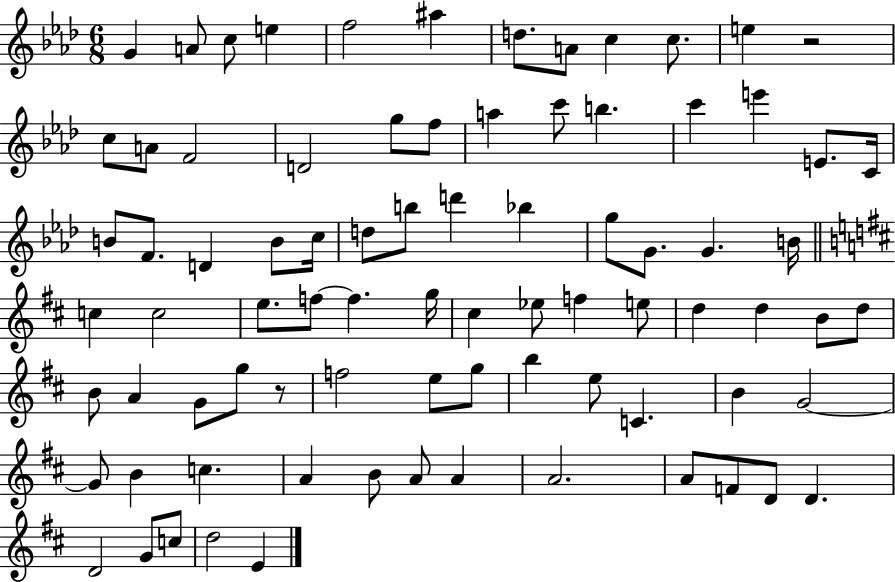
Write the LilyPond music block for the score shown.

{
  \clef treble
  \numericTimeSignature
  \time 6/8
  \key aes \major
  g'4 a'8 c''8 e''4 | f''2 ais''4 | d''8. a'8 c''4 c''8. | e''4 r2 | \break c''8 a'8 f'2 | d'2 g''8 f''8 | a''4 c'''8 b''4. | c'''4 e'''4 e'8. c'16 | \break b'8 f'8. d'4 b'8 c''16 | d''8 b''8 d'''4 bes''4 | g''8 g'8. g'4. b'16 | \bar "||" \break \key d \major c''4 c''2 | e''8. f''8~ f''4. g''16 | cis''4 ees''8 f''4 e''8 | d''4 d''4 b'8 d''8 | \break b'8 a'4 g'8 g''8 r8 | f''2 e''8 g''8 | b''4 e''8 c'4. | b'4 g'2~ | \break g'8 b'4 c''4. | a'4 b'8 a'8 a'4 | a'2. | a'8 f'8 d'8 d'4. | \break d'2 g'8 c''8 | d''2 e'4 | \bar "|."
}